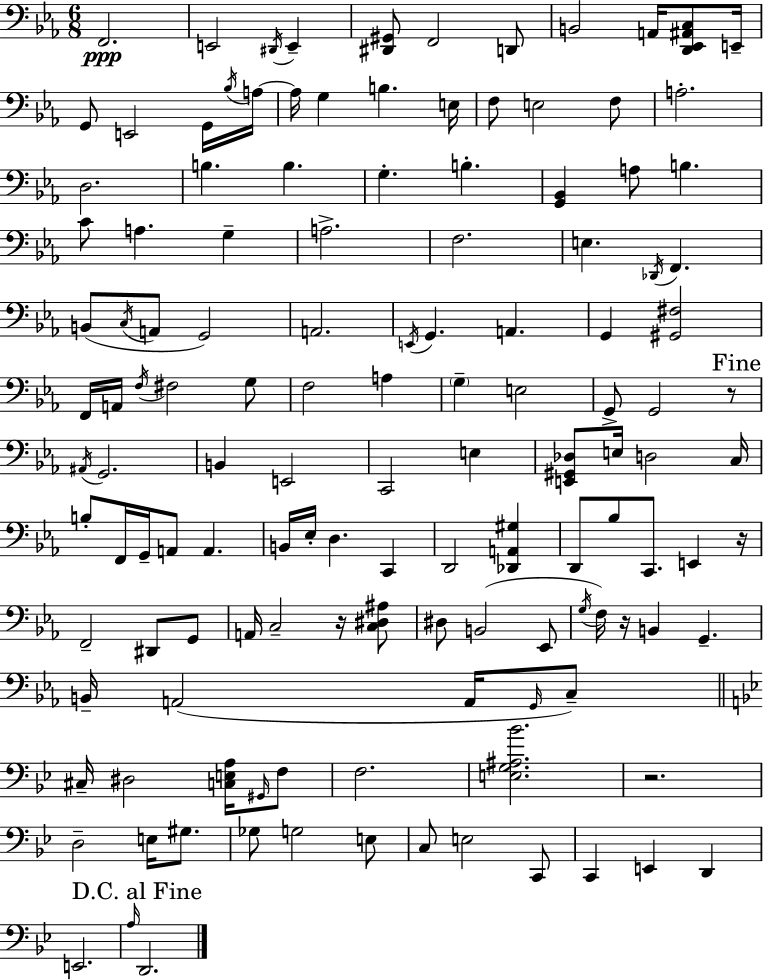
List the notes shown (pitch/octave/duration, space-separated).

F2/h. E2/h {D#2/s} E2/q [D#2,G#2]/e F2/h D2/e B2/h A2/s [D2,Eb2,A#2,C3]/e E2/s G2/e E2/h G2/s {Bb3/s} A3/s A3/s G3/q B3/q. E3/s F3/e E3/h F3/e A3/h. D3/h. B3/q. B3/q. G3/q. B3/q. [G2,Bb2]/q A3/e B3/q. C4/e A3/q. G3/q A3/h. F3/h. E3/q. {Db2/s} F2/q. B2/e {C3/s} A2/e G2/h A2/h. {E2/s} G2/q. A2/q. G2/q [G#2,F#3]/h F2/s A2/s {F3/s} F#3/h G3/e F3/h A3/q G3/q E3/h G2/e G2/h R/e {A#2/s} G2/h. B2/q E2/h C2/h E3/q [E2,G#2,Db3]/e E3/s D3/h C3/s B3/e F2/s G2/s A2/e A2/q. B2/s Eb3/s D3/q. C2/q D2/h [Db2,A2,G#3]/q D2/e Bb3/e C2/e. E2/q R/s F2/h D#2/e G2/e A2/s C3/h R/s [C3,D#3,A#3]/e D#3/e B2/h Eb2/e {G3/s} F3/s R/s B2/q G2/q. B2/s A2/h A2/s {G2/s} C3/e C#3/s D#3/h [C3,E3,A3]/s {G#2/s} F3/e F3/h. [E3,G3,A#3,Bb4]/h. R/h. D3/h E3/s G#3/e. Gb3/e G3/h E3/e C3/e E3/h C2/e C2/q E2/q D2/q E2/h. {A3/s} D2/h.